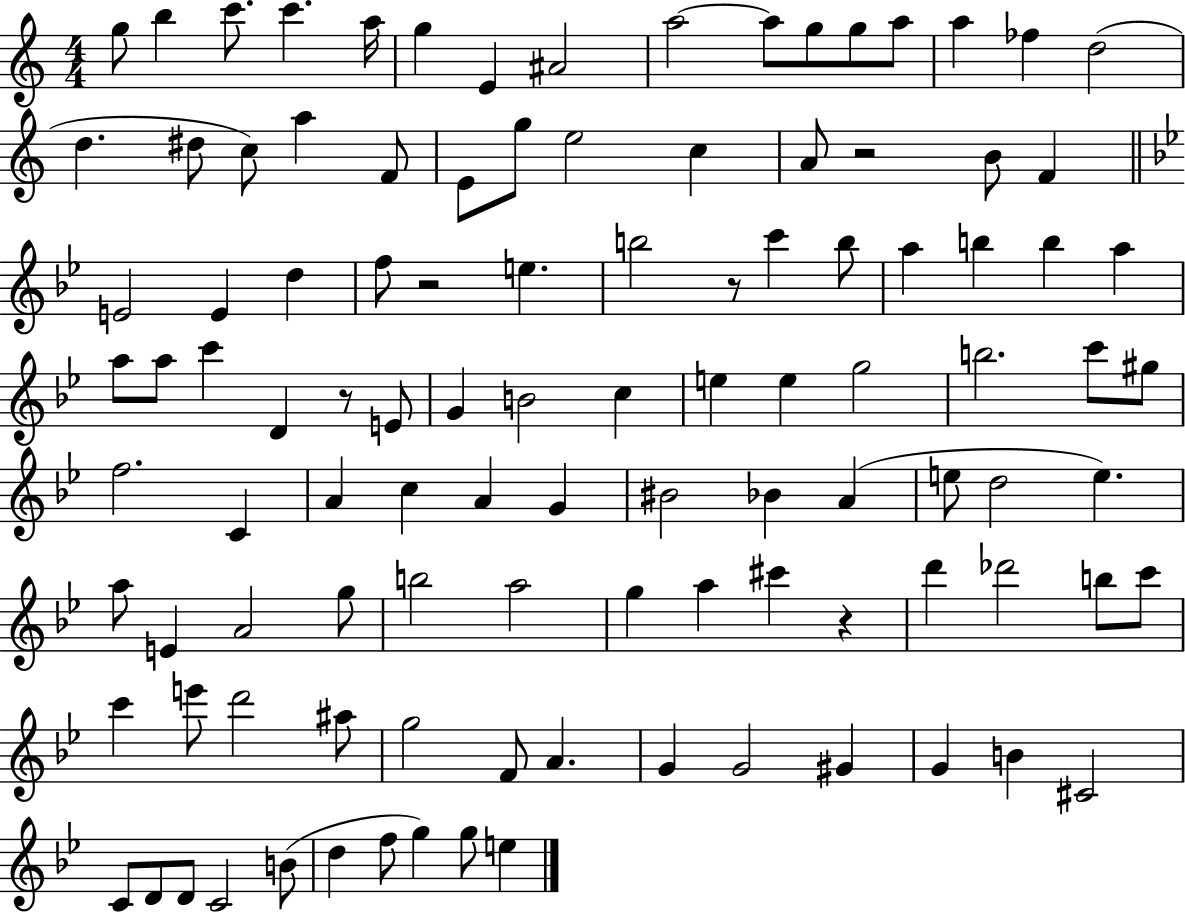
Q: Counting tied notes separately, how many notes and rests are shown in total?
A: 107